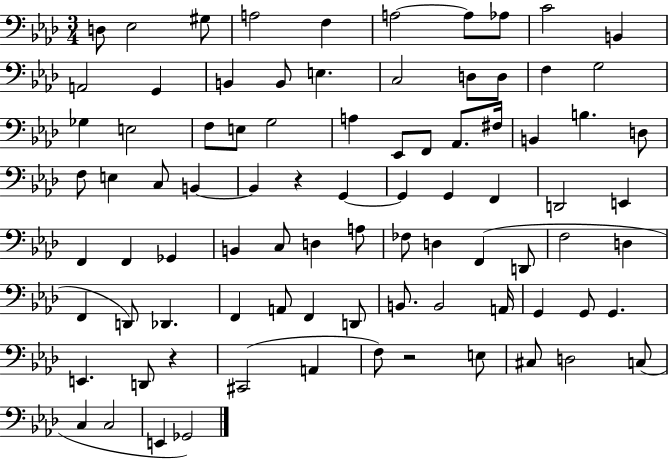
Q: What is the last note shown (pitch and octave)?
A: Gb2